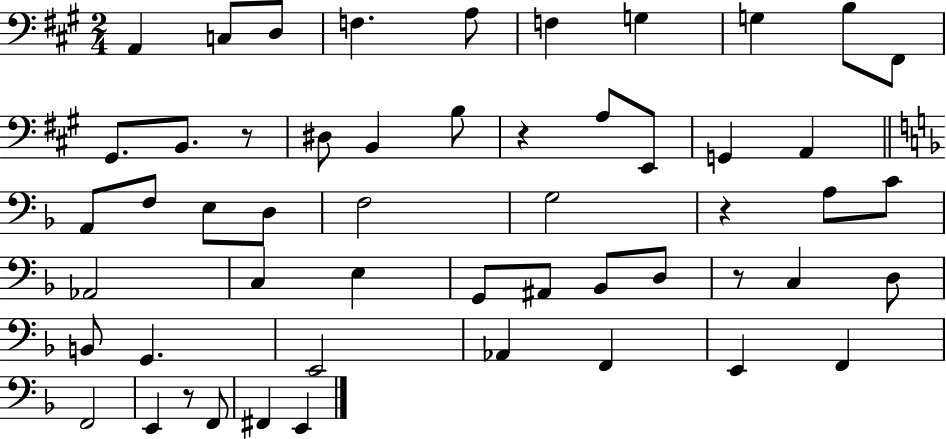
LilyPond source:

{
  \clef bass
  \numericTimeSignature
  \time 2/4
  \key a \major
  a,4 c8 d8 | f4. a8 | f4 g4 | g4 b8 fis,8 | \break gis,8. b,8. r8 | dis8 b,4 b8 | r4 a8 e,8 | g,4 a,4 | \break \bar "||" \break \key f \major a,8 f8 e8 d8 | f2 | g2 | r4 a8 c'8 | \break aes,2 | c4 e4 | g,8 ais,8 bes,8 d8 | r8 c4 d8 | \break b,8 g,4. | e,2 | aes,4 f,4 | e,4 f,4 | \break f,2 | e,4 r8 f,8 | fis,4 e,4 | \bar "|."
}